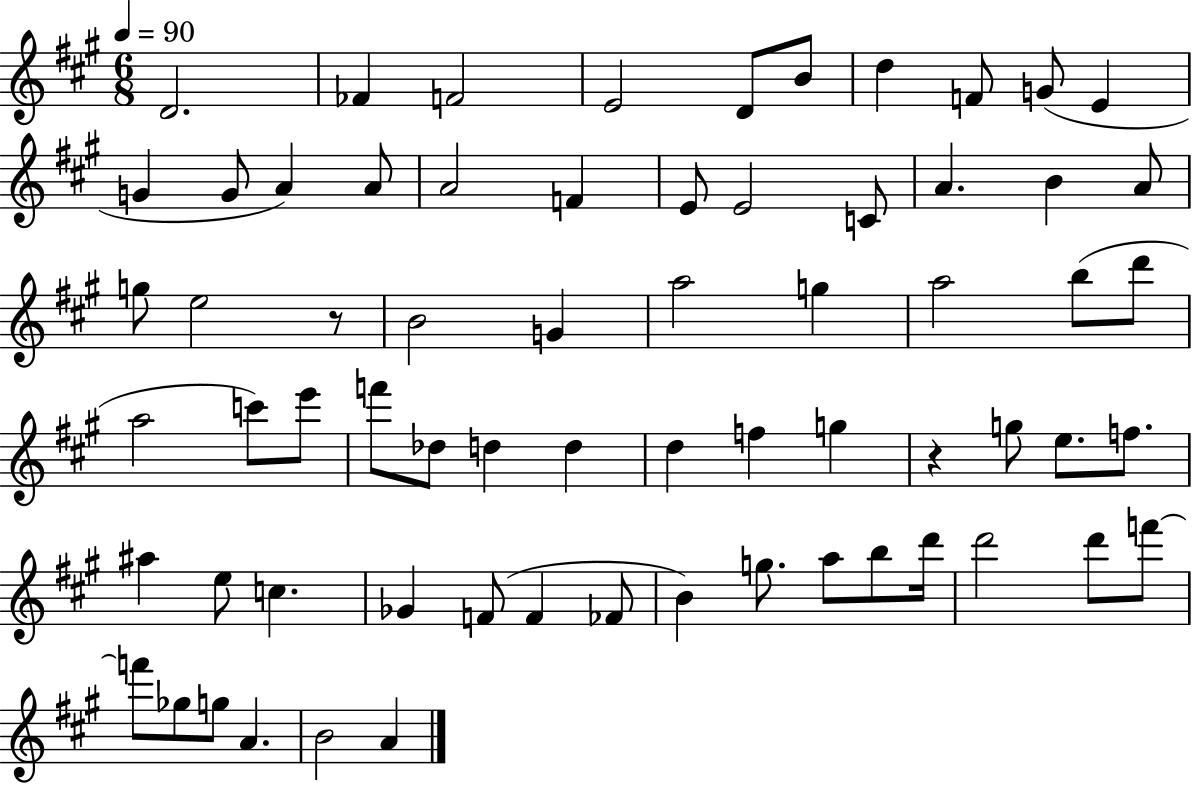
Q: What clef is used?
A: treble